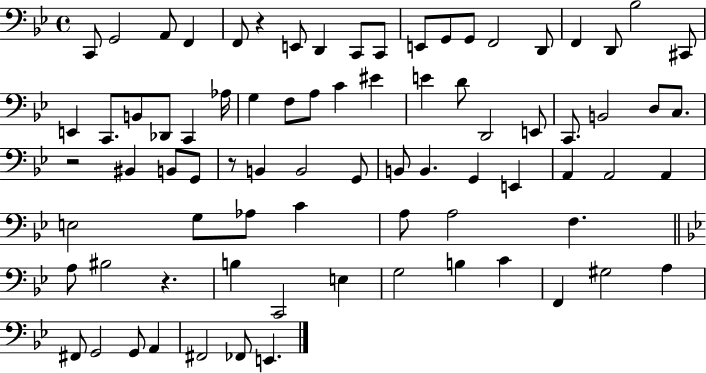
{
  \clef bass
  \time 4/4
  \defaultTimeSignature
  \key bes \major
  c,8 g,2 a,8 f,4 | f,8 r4 e,8 d,4 c,8 c,8 | e,8 g,8 g,8 f,2 d,8 | f,4 d,8 bes2 cis,8 | \break e,4 c,8. b,8 des,8 c,4 aes16 | g4 f8 a8 c'4 eis'4 | e'4 d'8 d,2 e,8 | c,8. b,2 d8 c8. | \break r2 bis,4 b,8 g,8 | r8 b,4 b,2 g,8 | b,8 b,4. g,4 e,4 | a,4 a,2 a,4 | \break e2 g8 aes8 c'4 | a8 a2 f4. | \bar "||" \break \key bes \major a8 bis2 r4. | b4 c,2 e4 | g2 b4 c'4 | f,4 gis2 a4 | \break fis,8 g,2 g,8 a,4 | fis,2 fes,8 e,4. | \bar "|."
}